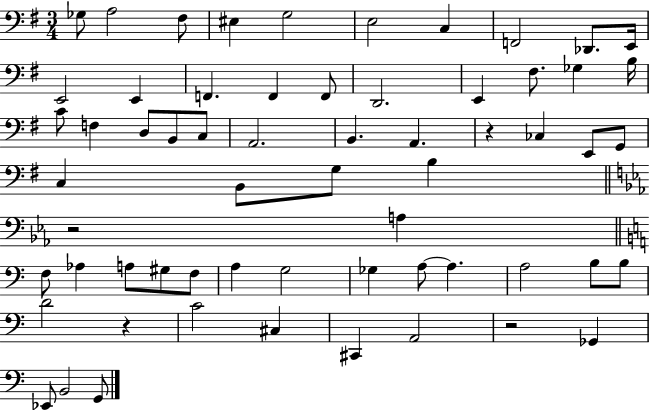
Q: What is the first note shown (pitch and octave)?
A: Gb3